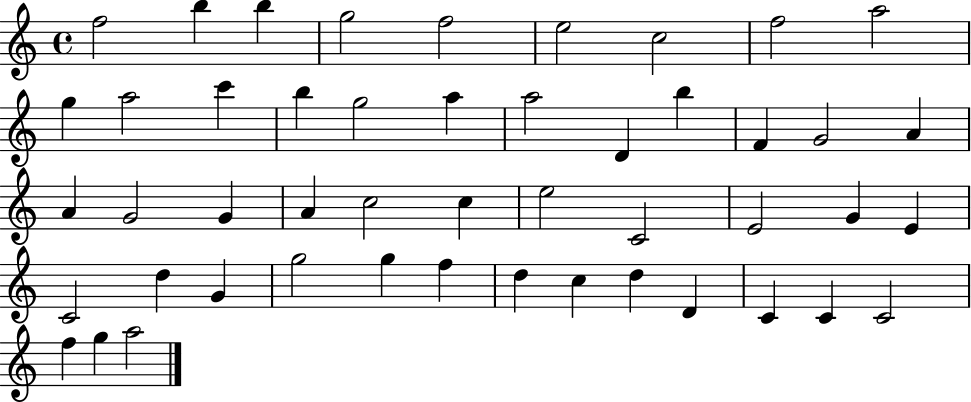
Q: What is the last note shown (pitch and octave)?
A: A5